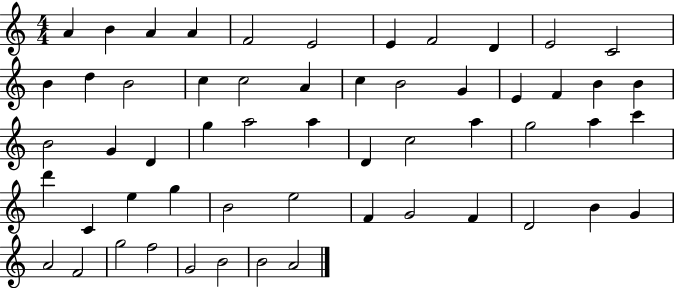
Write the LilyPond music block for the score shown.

{
  \clef treble
  \numericTimeSignature
  \time 4/4
  \key c \major
  a'4 b'4 a'4 a'4 | f'2 e'2 | e'4 f'2 d'4 | e'2 c'2 | \break b'4 d''4 b'2 | c''4 c''2 a'4 | c''4 b'2 g'4 | e'4 f'4 b'4 b'4 | \break b'2 g'4 d'4 | g''4 a''2 a''4 | d'4 c''2 a''4 | g''2 a''4 c'''4 | \break d'''4 c'4 e''4 g''4 | b'2 e''2 | f'4 g'2 f'4 | d'2 b'4 g'4 | \break a'2 f'2 | g''2 f''2 | g'2 b'2 | b'2 a'2 | \break \bar "|."
}